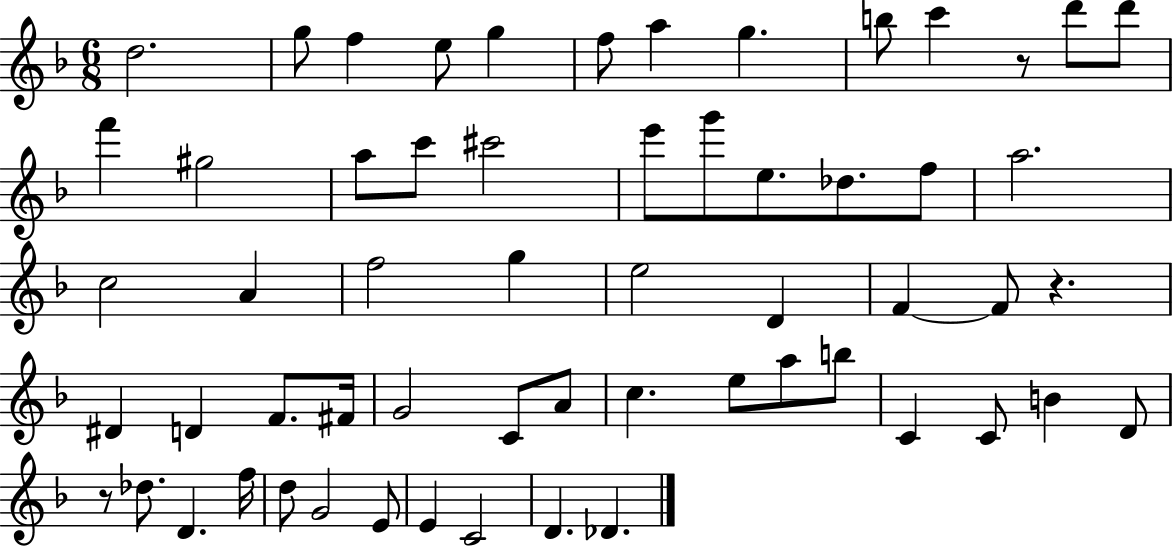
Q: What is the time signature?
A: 6/8